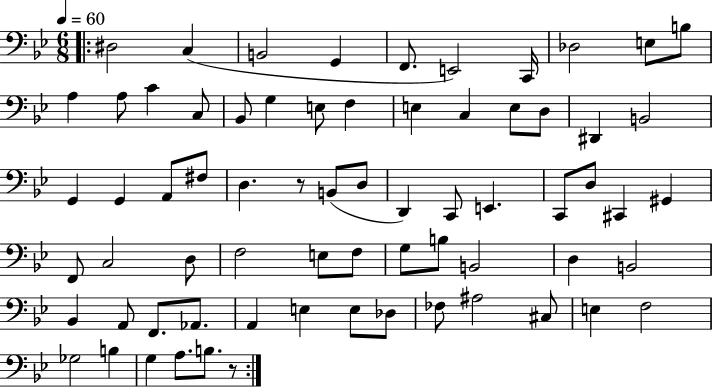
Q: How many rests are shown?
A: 2